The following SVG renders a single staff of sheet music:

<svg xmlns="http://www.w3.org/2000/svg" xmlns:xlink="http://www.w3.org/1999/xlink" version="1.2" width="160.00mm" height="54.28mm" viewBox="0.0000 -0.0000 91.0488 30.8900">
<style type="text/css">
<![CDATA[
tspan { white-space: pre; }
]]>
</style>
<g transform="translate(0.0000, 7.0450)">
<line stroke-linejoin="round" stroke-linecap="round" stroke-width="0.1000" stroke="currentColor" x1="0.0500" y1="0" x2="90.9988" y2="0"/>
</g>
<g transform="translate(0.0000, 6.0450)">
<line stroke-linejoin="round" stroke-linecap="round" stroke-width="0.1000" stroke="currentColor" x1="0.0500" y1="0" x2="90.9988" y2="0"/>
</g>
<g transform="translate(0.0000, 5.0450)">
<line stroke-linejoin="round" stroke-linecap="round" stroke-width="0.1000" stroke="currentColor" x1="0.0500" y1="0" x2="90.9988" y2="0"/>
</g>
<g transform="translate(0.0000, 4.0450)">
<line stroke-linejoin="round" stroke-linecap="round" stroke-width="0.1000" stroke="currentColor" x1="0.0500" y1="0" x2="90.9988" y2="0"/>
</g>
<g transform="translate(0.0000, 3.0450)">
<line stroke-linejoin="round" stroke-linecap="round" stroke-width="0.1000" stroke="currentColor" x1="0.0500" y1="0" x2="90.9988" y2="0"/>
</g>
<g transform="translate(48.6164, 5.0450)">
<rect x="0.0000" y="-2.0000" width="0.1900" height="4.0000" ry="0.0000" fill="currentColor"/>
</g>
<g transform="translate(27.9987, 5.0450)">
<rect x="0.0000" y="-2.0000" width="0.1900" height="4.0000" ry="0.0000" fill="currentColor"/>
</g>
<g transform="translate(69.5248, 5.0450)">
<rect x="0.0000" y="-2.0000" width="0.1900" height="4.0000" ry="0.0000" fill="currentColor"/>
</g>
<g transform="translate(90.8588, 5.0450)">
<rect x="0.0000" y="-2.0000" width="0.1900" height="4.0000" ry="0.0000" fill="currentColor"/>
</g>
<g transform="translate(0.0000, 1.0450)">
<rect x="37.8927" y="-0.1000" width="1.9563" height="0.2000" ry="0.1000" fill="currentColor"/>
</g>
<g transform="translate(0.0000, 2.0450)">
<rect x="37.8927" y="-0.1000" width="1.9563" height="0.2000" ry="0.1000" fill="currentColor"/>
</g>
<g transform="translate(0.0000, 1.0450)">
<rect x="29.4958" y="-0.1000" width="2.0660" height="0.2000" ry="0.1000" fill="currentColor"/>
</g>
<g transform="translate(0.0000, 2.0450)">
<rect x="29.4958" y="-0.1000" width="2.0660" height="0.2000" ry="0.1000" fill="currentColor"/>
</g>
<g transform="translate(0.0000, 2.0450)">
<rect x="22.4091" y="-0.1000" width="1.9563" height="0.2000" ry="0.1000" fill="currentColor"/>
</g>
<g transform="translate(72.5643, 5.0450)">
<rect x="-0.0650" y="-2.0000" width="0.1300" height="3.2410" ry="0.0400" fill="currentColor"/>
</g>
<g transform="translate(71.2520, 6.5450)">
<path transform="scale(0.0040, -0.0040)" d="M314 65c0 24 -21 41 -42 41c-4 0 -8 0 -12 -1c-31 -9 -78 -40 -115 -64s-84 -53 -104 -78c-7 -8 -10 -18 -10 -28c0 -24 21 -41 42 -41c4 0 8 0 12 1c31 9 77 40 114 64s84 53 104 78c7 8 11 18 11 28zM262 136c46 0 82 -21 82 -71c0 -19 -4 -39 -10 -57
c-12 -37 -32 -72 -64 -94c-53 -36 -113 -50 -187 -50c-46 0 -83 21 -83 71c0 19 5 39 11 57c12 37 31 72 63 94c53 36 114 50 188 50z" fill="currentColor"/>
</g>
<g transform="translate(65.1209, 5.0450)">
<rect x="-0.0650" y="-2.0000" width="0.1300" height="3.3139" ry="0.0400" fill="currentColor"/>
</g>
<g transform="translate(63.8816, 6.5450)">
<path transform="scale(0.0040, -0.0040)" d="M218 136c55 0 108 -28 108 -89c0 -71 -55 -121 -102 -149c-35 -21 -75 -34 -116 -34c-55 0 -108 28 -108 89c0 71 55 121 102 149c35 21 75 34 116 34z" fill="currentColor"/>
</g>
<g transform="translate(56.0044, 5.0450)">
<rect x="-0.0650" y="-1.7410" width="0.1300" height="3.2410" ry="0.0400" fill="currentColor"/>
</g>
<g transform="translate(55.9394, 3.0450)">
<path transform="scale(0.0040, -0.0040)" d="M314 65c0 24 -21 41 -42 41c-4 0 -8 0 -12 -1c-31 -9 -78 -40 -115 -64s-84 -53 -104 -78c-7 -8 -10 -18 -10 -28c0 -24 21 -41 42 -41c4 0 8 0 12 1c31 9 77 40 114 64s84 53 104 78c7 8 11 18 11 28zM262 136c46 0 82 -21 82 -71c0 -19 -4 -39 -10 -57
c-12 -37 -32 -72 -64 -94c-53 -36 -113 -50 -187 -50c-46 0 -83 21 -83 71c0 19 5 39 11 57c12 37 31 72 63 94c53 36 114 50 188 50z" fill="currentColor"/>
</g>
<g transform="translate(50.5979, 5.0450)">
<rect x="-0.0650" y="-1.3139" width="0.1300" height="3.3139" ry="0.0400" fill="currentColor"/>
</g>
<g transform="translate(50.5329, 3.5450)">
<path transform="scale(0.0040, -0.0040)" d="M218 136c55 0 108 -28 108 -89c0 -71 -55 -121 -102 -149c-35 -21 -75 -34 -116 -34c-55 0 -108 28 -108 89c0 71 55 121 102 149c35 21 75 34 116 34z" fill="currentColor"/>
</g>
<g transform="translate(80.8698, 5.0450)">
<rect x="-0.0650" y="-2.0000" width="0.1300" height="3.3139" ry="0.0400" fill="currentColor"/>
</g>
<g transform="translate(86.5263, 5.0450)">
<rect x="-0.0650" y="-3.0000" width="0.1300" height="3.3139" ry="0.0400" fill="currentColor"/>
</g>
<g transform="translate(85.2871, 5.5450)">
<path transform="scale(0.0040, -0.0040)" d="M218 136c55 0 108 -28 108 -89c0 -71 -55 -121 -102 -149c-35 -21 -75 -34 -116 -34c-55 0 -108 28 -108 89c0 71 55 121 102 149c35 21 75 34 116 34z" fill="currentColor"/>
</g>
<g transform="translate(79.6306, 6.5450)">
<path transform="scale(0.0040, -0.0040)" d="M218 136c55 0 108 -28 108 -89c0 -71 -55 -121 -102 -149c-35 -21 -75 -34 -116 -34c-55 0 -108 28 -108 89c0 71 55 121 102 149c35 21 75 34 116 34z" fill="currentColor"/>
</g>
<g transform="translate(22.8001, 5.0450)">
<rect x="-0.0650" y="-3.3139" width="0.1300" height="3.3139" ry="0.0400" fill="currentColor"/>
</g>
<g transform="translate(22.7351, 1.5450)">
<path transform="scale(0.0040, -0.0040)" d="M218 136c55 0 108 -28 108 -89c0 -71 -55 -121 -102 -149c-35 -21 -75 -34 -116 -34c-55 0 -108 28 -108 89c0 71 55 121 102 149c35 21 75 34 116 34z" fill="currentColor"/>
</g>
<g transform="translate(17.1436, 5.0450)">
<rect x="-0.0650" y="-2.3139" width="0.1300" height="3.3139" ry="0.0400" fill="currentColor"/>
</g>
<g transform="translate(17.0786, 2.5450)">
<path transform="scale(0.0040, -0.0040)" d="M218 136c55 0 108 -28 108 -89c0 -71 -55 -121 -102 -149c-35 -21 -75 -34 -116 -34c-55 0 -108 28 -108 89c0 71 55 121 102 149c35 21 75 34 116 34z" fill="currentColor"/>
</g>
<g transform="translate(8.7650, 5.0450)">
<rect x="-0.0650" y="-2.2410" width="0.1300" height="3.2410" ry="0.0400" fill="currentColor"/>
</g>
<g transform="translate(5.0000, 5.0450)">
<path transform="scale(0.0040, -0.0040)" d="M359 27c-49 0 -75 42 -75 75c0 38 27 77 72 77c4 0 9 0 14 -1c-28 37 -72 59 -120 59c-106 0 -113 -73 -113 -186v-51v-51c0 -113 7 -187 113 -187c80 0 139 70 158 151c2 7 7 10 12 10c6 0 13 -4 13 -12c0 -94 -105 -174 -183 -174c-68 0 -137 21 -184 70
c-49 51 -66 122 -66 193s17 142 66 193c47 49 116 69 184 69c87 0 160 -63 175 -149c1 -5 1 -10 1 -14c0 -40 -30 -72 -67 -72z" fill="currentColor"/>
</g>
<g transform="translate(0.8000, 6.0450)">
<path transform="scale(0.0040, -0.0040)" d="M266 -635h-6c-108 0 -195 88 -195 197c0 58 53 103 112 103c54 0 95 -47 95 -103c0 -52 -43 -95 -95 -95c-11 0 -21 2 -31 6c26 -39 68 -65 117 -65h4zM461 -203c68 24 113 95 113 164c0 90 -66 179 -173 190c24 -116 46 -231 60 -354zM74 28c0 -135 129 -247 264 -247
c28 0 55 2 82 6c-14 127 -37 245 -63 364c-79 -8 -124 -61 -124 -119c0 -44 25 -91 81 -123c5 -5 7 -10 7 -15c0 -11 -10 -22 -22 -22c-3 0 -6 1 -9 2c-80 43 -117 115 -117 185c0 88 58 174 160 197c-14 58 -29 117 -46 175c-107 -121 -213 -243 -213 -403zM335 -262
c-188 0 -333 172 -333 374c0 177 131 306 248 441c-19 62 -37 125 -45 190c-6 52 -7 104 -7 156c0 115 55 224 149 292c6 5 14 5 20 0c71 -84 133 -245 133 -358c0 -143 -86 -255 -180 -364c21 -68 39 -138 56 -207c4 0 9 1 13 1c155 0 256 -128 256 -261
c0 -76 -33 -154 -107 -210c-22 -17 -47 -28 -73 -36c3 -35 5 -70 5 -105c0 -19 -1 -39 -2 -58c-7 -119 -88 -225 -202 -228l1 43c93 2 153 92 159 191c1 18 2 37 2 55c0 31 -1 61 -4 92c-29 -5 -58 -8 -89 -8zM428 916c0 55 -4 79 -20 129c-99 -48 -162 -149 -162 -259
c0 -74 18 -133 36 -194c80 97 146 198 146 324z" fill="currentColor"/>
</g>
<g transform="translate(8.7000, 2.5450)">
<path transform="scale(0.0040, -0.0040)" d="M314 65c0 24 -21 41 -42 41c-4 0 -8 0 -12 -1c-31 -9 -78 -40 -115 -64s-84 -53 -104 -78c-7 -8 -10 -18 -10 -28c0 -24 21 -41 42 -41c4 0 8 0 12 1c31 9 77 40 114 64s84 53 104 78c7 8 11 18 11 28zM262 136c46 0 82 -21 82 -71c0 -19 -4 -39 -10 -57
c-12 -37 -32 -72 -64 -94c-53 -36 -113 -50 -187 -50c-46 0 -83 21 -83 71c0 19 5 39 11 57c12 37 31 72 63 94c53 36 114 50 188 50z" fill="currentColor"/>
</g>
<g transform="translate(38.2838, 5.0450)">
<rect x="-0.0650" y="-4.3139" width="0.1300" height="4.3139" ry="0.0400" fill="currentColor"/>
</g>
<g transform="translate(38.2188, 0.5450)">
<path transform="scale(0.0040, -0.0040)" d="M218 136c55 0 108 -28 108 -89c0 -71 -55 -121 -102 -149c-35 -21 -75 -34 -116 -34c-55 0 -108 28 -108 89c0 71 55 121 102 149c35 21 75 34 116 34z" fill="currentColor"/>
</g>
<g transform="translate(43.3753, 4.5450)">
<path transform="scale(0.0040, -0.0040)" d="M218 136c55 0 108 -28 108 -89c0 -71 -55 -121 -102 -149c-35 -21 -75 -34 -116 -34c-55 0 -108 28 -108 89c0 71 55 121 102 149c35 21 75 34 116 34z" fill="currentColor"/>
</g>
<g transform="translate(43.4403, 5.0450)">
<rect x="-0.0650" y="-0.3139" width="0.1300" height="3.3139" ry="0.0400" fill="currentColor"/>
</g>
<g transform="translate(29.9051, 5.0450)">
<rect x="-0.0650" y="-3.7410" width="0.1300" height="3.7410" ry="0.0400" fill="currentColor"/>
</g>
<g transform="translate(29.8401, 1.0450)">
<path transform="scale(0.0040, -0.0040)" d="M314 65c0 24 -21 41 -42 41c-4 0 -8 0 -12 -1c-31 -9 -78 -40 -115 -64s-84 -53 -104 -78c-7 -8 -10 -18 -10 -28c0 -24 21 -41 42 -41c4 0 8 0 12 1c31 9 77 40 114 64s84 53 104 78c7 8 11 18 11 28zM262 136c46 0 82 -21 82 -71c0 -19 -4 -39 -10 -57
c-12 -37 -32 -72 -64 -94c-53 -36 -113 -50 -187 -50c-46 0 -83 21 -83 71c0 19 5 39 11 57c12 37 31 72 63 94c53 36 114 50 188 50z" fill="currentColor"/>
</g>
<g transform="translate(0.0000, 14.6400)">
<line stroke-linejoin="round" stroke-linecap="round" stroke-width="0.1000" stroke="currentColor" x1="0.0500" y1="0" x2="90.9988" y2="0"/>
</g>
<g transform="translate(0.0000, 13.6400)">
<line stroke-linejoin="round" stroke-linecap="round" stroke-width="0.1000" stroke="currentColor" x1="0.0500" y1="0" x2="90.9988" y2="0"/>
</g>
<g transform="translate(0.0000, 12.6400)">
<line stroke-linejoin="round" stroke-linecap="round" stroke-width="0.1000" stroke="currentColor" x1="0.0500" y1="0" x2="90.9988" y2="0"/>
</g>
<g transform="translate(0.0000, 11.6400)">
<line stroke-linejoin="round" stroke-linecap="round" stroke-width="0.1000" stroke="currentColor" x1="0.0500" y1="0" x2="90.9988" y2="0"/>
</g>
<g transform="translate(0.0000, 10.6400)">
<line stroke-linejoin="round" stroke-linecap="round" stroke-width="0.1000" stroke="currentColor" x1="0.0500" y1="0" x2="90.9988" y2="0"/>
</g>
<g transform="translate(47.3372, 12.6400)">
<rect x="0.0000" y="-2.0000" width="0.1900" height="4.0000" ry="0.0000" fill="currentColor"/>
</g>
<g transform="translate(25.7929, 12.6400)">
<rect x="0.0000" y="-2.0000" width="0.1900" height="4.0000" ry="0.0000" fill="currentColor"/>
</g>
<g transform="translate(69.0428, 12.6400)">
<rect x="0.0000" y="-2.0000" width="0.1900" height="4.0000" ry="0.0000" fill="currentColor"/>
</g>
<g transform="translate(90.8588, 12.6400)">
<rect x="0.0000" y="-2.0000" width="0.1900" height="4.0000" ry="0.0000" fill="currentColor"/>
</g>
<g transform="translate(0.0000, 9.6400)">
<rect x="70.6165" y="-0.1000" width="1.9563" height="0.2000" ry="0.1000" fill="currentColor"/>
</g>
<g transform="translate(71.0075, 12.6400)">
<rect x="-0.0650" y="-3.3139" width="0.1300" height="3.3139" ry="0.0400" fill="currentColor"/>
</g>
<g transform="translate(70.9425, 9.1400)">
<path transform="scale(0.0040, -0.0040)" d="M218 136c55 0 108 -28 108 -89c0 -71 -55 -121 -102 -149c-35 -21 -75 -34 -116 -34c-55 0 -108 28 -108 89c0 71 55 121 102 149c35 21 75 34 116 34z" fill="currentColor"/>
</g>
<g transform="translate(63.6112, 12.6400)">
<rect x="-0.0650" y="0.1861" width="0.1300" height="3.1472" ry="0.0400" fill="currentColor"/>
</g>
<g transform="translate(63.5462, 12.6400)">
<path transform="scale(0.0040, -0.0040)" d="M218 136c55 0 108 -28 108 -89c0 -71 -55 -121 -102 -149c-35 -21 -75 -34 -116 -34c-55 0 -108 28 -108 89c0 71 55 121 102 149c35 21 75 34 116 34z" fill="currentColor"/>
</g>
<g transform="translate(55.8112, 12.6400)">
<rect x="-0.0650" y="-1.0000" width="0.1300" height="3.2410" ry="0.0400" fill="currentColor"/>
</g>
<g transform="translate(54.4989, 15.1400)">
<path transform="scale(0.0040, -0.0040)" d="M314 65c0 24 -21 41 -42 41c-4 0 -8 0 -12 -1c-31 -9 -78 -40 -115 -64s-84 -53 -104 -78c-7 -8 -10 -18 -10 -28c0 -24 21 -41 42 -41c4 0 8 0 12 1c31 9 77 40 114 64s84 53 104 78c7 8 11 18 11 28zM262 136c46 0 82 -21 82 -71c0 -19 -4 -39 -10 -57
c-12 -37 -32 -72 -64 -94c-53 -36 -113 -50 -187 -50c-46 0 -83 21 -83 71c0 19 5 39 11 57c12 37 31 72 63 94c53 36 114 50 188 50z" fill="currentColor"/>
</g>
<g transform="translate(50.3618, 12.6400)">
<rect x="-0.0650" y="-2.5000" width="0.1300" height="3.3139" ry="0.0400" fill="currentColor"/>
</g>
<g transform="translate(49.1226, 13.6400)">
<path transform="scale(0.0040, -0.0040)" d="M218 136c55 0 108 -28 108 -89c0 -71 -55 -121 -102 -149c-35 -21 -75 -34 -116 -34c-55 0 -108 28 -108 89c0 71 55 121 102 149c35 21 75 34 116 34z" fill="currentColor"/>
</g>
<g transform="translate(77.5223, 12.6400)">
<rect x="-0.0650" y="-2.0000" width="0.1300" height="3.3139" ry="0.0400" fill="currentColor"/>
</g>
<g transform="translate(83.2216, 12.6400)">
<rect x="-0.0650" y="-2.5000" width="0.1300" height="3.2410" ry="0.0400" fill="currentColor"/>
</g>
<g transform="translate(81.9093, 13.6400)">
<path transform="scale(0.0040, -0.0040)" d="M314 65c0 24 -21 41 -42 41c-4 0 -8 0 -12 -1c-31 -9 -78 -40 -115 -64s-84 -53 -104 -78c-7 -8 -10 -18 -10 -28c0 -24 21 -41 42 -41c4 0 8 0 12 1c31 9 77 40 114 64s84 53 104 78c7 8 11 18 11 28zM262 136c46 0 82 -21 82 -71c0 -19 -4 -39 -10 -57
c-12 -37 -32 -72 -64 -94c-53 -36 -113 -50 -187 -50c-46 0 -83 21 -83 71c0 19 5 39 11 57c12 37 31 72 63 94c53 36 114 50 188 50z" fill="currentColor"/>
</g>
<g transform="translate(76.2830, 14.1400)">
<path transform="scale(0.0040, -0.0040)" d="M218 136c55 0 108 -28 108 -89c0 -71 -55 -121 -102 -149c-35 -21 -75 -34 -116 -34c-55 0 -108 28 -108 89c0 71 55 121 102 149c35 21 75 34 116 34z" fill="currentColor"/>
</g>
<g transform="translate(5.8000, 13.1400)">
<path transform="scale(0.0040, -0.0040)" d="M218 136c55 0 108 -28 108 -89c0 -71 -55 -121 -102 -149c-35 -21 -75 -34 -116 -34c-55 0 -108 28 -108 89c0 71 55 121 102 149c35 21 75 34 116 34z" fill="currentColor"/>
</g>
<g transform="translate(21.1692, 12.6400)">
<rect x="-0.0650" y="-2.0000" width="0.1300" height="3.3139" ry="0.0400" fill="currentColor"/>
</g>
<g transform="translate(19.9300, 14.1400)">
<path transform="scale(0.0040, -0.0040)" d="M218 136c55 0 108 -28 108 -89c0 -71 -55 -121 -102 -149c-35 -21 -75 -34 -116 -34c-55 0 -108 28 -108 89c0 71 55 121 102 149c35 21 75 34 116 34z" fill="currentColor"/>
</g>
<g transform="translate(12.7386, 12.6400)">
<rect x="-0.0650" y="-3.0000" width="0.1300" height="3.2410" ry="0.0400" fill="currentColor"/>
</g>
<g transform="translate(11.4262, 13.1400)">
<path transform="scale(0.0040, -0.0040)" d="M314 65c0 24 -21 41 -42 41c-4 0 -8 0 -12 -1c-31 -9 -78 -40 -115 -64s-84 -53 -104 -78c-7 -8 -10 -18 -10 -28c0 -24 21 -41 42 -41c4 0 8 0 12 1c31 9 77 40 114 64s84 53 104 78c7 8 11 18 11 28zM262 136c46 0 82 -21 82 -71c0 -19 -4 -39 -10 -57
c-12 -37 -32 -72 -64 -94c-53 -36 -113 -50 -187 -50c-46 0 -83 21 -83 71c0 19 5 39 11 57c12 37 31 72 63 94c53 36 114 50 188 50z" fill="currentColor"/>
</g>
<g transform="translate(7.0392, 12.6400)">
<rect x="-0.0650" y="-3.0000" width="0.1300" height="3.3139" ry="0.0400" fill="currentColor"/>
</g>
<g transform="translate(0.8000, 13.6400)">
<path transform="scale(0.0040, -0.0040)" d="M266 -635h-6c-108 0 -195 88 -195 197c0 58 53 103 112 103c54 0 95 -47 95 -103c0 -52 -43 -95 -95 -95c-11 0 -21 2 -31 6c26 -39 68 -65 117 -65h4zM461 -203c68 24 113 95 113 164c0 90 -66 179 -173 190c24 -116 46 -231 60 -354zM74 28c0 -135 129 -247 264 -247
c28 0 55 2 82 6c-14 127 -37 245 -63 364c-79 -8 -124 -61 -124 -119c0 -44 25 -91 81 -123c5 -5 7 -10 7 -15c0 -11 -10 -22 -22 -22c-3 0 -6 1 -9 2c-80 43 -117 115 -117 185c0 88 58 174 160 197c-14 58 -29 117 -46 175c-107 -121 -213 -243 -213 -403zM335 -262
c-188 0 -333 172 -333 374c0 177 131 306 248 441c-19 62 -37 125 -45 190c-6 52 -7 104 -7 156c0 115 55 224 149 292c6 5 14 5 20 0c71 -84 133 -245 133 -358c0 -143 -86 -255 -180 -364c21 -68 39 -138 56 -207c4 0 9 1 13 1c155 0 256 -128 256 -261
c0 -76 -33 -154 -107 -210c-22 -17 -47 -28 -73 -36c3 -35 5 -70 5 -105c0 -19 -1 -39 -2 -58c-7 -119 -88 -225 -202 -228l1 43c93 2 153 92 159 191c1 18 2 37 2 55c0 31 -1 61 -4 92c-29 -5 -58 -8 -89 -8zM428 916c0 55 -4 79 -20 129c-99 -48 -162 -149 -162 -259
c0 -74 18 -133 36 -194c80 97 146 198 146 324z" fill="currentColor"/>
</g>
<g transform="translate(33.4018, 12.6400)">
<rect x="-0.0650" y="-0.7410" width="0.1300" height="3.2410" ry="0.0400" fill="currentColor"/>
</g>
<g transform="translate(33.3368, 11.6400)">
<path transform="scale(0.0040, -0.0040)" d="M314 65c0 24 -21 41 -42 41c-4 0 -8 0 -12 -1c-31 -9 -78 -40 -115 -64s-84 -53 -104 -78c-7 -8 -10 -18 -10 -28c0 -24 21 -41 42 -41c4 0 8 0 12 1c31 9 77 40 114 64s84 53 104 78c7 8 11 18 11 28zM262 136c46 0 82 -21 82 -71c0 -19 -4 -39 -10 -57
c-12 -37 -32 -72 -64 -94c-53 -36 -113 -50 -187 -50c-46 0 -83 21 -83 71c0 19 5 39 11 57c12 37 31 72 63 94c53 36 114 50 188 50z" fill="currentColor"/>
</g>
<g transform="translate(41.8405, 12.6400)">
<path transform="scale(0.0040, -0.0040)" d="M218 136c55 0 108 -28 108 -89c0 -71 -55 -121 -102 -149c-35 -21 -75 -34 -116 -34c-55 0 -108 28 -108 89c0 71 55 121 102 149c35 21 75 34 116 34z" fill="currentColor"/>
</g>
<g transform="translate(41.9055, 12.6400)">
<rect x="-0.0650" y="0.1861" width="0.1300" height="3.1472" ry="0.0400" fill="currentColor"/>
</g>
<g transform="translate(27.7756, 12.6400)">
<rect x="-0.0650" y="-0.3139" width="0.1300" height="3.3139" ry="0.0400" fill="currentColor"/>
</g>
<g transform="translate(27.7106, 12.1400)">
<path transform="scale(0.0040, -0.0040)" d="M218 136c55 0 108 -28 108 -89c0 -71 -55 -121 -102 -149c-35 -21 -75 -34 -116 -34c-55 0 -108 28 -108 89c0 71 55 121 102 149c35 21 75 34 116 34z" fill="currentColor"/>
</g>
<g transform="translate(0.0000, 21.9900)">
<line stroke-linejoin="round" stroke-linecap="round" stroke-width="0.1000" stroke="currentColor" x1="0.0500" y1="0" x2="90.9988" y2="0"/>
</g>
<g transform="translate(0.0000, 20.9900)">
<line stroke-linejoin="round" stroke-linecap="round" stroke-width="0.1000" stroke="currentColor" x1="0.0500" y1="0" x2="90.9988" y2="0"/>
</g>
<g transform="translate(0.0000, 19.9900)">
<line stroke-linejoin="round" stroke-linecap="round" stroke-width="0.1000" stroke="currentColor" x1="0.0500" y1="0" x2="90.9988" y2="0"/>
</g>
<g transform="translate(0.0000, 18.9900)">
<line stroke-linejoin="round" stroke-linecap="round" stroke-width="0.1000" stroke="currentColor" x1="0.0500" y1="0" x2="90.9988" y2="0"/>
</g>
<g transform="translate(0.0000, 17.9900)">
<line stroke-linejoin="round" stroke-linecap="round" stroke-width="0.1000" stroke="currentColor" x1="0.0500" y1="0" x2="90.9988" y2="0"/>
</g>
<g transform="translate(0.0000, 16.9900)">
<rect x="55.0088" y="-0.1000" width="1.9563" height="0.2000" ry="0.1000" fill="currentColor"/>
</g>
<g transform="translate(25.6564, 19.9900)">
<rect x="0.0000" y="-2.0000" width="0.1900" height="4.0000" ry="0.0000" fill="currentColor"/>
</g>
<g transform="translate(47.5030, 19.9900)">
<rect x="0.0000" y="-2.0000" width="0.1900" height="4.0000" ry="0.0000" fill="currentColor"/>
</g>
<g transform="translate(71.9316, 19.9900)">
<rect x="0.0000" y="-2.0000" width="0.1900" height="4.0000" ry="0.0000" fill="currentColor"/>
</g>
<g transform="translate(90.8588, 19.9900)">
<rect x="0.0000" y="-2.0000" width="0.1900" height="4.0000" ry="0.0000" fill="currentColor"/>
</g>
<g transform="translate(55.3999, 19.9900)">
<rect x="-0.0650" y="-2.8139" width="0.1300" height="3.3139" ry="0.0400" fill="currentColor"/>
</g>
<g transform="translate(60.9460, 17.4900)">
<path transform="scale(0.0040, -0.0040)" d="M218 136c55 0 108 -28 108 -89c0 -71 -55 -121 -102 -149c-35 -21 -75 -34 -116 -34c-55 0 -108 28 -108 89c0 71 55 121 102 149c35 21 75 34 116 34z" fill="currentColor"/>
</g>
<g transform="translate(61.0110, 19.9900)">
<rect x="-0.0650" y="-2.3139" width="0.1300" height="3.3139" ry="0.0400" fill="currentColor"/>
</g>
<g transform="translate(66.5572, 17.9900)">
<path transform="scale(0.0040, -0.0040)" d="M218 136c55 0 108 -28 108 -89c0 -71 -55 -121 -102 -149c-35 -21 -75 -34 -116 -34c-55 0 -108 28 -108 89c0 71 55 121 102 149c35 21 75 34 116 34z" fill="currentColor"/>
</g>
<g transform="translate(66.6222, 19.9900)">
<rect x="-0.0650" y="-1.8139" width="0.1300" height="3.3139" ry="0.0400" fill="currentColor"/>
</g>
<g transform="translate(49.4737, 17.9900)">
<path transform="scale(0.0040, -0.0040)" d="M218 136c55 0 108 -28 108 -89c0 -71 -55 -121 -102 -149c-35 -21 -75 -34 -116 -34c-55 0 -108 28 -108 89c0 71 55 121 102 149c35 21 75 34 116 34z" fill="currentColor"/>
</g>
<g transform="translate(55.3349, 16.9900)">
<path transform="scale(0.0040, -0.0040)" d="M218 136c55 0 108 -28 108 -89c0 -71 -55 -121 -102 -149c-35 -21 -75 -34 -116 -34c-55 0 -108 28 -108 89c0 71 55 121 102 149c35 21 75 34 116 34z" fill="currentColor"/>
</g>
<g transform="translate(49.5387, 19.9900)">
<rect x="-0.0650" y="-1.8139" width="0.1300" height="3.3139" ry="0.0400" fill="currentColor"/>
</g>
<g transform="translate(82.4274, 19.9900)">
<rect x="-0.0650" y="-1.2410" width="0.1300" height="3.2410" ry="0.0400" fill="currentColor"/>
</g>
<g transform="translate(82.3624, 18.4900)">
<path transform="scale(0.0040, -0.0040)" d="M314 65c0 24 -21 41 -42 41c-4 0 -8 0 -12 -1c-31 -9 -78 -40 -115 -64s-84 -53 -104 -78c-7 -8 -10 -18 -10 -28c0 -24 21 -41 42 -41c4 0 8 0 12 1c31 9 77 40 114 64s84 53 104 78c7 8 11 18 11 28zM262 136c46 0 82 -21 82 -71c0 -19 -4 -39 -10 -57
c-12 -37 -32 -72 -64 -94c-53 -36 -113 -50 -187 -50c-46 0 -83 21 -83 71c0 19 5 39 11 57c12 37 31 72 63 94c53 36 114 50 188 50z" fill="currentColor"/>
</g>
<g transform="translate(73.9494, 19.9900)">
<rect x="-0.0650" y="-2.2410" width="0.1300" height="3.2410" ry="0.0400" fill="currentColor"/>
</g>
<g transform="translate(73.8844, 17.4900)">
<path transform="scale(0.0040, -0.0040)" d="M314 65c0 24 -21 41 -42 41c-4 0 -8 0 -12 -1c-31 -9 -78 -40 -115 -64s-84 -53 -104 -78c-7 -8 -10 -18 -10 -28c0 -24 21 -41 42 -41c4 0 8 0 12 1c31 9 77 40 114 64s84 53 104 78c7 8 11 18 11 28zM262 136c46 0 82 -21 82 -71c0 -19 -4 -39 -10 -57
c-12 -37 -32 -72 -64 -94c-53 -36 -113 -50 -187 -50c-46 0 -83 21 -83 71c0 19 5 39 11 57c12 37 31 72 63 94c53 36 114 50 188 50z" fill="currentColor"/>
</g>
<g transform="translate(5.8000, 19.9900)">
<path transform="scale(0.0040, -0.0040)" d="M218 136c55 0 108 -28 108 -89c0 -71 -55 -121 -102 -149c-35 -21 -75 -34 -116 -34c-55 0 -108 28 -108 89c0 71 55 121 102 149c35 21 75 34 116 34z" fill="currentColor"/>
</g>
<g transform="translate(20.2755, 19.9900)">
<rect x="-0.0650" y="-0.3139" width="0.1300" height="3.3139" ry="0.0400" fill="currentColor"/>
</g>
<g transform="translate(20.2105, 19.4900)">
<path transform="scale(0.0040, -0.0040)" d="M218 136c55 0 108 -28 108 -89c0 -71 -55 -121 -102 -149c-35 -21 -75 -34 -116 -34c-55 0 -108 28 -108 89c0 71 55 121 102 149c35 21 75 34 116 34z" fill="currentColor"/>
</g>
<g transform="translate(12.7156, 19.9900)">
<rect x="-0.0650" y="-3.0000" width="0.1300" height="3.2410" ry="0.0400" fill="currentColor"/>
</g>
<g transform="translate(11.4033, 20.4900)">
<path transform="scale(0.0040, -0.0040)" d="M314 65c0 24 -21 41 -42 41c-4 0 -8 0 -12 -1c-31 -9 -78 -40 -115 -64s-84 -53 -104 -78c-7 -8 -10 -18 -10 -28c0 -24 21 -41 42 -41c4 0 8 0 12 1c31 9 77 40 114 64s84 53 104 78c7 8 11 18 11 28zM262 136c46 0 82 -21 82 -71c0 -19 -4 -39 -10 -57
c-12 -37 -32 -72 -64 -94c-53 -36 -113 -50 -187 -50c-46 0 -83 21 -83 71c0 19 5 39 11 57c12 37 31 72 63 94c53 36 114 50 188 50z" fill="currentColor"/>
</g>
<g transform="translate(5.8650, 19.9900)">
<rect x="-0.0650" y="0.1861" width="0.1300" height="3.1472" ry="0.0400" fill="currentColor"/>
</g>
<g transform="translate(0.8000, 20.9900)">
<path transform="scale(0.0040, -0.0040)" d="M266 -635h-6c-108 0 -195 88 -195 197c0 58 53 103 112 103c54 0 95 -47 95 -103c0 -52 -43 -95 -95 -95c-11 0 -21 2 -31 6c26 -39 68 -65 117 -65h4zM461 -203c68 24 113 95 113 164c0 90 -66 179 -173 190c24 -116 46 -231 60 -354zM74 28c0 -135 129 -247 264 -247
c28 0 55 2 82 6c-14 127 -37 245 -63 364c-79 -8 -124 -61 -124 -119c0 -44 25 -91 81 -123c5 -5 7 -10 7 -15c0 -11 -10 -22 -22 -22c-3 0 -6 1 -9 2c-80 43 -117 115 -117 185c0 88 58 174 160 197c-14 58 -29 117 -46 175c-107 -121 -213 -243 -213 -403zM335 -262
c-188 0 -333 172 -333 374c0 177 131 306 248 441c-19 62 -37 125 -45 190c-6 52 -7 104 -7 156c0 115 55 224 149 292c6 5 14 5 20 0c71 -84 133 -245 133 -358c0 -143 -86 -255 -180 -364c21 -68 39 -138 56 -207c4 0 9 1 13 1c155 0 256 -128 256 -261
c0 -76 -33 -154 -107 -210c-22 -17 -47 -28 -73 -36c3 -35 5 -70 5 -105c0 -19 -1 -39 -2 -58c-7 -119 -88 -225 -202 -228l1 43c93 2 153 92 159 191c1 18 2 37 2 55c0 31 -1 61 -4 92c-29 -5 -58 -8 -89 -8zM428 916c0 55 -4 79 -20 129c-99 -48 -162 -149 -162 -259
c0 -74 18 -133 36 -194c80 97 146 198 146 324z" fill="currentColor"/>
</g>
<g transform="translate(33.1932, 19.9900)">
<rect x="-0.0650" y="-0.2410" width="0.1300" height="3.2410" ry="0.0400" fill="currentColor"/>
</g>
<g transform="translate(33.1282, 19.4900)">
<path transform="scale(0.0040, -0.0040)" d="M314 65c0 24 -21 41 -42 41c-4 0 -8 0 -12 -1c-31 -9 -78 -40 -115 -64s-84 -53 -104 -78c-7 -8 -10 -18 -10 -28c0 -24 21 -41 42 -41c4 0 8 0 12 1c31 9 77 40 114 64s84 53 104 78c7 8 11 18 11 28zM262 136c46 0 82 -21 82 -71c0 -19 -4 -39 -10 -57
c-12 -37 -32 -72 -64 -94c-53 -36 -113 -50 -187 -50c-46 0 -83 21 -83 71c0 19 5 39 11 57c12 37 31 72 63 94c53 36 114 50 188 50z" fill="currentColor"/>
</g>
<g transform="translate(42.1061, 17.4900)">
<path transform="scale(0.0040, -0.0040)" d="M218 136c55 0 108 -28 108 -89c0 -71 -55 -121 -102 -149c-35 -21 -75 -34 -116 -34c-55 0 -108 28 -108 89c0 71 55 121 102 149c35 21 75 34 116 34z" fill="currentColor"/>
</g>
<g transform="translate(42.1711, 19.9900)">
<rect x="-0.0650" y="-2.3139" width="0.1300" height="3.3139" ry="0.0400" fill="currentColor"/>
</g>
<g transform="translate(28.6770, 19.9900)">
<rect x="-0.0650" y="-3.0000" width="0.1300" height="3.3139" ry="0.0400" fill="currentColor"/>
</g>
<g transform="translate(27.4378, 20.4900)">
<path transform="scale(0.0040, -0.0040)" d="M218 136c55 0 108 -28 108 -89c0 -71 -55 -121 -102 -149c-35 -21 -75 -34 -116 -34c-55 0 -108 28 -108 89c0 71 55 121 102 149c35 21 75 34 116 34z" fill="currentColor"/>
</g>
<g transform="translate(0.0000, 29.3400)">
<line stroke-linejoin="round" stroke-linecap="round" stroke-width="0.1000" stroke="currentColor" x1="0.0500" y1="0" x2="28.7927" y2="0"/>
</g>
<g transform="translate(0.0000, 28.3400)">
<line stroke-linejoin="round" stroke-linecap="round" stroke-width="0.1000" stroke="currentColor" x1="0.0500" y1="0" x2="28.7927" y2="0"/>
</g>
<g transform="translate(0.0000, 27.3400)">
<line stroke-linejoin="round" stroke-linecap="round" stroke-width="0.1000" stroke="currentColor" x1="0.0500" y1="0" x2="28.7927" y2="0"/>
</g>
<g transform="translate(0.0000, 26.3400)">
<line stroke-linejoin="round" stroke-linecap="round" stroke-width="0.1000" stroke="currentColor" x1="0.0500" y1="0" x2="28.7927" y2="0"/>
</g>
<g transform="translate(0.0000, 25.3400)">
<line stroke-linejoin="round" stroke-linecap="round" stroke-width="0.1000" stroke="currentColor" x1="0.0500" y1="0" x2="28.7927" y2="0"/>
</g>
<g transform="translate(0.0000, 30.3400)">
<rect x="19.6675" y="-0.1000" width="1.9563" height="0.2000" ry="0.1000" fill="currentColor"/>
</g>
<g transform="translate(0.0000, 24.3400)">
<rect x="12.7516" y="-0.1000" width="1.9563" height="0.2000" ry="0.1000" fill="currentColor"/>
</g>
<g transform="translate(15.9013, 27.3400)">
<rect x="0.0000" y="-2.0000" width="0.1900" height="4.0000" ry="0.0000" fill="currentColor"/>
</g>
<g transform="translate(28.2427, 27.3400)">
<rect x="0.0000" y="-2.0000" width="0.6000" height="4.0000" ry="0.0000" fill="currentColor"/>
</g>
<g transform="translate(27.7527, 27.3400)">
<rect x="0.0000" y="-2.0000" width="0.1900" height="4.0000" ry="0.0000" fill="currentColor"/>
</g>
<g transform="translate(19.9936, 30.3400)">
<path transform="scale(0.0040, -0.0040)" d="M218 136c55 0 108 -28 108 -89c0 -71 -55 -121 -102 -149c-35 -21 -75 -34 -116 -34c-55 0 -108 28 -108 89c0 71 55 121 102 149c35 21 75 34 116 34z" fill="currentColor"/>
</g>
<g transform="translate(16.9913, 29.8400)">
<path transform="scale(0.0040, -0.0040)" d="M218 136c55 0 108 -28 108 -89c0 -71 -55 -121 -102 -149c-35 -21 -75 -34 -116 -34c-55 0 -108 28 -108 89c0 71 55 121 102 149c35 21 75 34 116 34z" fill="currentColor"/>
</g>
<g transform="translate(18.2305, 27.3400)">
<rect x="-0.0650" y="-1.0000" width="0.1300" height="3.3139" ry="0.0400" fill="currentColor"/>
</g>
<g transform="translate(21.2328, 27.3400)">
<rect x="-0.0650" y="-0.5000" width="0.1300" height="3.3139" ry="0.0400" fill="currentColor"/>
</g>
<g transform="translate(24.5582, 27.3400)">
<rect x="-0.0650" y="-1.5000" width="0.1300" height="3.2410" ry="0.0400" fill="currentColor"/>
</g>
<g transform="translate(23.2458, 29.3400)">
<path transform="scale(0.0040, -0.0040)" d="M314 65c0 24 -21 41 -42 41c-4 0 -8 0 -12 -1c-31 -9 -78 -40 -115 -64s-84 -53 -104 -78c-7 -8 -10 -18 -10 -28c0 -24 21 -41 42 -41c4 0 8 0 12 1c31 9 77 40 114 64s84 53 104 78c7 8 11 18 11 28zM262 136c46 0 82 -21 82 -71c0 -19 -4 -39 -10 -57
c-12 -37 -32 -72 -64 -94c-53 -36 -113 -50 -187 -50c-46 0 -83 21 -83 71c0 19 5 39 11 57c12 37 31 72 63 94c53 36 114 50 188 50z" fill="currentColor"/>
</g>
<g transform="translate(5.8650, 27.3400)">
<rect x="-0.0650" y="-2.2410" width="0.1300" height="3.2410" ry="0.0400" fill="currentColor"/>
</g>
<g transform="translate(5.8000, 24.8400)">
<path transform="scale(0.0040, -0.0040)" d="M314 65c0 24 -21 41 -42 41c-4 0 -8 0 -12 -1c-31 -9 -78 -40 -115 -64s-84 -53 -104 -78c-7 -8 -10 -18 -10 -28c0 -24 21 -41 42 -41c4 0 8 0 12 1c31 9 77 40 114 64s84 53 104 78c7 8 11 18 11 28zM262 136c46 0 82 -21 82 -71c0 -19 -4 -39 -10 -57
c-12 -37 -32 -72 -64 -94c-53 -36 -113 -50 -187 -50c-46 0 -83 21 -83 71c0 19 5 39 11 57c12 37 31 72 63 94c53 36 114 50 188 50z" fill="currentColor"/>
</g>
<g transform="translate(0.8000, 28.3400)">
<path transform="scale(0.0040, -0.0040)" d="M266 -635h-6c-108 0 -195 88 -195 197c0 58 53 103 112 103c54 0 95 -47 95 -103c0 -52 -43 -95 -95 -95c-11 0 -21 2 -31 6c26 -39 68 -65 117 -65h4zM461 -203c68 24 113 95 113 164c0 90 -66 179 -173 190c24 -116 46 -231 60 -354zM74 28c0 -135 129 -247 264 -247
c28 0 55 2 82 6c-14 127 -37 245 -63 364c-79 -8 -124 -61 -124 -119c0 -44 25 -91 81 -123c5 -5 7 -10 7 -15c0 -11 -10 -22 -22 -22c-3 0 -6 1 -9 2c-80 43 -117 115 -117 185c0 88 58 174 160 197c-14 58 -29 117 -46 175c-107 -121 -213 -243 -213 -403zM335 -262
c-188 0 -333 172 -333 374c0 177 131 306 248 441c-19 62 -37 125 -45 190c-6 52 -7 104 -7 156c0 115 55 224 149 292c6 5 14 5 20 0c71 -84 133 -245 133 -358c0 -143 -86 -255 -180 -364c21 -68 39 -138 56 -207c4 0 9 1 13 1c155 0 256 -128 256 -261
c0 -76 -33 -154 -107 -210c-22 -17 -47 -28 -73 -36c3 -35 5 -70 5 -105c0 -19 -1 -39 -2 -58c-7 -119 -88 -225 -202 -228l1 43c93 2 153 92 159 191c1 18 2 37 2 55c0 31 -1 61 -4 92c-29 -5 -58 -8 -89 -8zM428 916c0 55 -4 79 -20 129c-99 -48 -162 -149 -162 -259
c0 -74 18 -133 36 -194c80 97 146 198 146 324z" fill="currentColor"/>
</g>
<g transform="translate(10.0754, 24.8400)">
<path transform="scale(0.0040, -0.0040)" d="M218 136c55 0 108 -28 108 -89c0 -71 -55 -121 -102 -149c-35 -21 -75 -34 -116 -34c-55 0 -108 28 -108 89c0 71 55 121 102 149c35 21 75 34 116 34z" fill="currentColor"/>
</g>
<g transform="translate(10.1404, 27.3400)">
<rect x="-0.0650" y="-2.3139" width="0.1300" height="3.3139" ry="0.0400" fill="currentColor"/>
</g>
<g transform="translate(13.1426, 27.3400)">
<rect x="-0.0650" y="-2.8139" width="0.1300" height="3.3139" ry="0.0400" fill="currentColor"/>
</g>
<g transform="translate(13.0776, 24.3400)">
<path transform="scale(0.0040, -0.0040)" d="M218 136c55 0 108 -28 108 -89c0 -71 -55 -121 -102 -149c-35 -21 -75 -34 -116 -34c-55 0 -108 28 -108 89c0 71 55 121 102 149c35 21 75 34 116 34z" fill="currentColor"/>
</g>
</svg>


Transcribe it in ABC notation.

X:1
T:
M:C
L:1/8
K:C
g4 g2 b2 | c'4 d'2 c2 | e2 f4 F2 | F4 F2 A2 |
A2 A4 F2 | c2 d4 B2 | G2 D4 B2 | b2 F2 G4 |
B2 A4 c2 | A2 c4 g2 | f2 a2 g2 f2 | g4 e4 |
g4 g2 a2 | D2 C2 E4 |]